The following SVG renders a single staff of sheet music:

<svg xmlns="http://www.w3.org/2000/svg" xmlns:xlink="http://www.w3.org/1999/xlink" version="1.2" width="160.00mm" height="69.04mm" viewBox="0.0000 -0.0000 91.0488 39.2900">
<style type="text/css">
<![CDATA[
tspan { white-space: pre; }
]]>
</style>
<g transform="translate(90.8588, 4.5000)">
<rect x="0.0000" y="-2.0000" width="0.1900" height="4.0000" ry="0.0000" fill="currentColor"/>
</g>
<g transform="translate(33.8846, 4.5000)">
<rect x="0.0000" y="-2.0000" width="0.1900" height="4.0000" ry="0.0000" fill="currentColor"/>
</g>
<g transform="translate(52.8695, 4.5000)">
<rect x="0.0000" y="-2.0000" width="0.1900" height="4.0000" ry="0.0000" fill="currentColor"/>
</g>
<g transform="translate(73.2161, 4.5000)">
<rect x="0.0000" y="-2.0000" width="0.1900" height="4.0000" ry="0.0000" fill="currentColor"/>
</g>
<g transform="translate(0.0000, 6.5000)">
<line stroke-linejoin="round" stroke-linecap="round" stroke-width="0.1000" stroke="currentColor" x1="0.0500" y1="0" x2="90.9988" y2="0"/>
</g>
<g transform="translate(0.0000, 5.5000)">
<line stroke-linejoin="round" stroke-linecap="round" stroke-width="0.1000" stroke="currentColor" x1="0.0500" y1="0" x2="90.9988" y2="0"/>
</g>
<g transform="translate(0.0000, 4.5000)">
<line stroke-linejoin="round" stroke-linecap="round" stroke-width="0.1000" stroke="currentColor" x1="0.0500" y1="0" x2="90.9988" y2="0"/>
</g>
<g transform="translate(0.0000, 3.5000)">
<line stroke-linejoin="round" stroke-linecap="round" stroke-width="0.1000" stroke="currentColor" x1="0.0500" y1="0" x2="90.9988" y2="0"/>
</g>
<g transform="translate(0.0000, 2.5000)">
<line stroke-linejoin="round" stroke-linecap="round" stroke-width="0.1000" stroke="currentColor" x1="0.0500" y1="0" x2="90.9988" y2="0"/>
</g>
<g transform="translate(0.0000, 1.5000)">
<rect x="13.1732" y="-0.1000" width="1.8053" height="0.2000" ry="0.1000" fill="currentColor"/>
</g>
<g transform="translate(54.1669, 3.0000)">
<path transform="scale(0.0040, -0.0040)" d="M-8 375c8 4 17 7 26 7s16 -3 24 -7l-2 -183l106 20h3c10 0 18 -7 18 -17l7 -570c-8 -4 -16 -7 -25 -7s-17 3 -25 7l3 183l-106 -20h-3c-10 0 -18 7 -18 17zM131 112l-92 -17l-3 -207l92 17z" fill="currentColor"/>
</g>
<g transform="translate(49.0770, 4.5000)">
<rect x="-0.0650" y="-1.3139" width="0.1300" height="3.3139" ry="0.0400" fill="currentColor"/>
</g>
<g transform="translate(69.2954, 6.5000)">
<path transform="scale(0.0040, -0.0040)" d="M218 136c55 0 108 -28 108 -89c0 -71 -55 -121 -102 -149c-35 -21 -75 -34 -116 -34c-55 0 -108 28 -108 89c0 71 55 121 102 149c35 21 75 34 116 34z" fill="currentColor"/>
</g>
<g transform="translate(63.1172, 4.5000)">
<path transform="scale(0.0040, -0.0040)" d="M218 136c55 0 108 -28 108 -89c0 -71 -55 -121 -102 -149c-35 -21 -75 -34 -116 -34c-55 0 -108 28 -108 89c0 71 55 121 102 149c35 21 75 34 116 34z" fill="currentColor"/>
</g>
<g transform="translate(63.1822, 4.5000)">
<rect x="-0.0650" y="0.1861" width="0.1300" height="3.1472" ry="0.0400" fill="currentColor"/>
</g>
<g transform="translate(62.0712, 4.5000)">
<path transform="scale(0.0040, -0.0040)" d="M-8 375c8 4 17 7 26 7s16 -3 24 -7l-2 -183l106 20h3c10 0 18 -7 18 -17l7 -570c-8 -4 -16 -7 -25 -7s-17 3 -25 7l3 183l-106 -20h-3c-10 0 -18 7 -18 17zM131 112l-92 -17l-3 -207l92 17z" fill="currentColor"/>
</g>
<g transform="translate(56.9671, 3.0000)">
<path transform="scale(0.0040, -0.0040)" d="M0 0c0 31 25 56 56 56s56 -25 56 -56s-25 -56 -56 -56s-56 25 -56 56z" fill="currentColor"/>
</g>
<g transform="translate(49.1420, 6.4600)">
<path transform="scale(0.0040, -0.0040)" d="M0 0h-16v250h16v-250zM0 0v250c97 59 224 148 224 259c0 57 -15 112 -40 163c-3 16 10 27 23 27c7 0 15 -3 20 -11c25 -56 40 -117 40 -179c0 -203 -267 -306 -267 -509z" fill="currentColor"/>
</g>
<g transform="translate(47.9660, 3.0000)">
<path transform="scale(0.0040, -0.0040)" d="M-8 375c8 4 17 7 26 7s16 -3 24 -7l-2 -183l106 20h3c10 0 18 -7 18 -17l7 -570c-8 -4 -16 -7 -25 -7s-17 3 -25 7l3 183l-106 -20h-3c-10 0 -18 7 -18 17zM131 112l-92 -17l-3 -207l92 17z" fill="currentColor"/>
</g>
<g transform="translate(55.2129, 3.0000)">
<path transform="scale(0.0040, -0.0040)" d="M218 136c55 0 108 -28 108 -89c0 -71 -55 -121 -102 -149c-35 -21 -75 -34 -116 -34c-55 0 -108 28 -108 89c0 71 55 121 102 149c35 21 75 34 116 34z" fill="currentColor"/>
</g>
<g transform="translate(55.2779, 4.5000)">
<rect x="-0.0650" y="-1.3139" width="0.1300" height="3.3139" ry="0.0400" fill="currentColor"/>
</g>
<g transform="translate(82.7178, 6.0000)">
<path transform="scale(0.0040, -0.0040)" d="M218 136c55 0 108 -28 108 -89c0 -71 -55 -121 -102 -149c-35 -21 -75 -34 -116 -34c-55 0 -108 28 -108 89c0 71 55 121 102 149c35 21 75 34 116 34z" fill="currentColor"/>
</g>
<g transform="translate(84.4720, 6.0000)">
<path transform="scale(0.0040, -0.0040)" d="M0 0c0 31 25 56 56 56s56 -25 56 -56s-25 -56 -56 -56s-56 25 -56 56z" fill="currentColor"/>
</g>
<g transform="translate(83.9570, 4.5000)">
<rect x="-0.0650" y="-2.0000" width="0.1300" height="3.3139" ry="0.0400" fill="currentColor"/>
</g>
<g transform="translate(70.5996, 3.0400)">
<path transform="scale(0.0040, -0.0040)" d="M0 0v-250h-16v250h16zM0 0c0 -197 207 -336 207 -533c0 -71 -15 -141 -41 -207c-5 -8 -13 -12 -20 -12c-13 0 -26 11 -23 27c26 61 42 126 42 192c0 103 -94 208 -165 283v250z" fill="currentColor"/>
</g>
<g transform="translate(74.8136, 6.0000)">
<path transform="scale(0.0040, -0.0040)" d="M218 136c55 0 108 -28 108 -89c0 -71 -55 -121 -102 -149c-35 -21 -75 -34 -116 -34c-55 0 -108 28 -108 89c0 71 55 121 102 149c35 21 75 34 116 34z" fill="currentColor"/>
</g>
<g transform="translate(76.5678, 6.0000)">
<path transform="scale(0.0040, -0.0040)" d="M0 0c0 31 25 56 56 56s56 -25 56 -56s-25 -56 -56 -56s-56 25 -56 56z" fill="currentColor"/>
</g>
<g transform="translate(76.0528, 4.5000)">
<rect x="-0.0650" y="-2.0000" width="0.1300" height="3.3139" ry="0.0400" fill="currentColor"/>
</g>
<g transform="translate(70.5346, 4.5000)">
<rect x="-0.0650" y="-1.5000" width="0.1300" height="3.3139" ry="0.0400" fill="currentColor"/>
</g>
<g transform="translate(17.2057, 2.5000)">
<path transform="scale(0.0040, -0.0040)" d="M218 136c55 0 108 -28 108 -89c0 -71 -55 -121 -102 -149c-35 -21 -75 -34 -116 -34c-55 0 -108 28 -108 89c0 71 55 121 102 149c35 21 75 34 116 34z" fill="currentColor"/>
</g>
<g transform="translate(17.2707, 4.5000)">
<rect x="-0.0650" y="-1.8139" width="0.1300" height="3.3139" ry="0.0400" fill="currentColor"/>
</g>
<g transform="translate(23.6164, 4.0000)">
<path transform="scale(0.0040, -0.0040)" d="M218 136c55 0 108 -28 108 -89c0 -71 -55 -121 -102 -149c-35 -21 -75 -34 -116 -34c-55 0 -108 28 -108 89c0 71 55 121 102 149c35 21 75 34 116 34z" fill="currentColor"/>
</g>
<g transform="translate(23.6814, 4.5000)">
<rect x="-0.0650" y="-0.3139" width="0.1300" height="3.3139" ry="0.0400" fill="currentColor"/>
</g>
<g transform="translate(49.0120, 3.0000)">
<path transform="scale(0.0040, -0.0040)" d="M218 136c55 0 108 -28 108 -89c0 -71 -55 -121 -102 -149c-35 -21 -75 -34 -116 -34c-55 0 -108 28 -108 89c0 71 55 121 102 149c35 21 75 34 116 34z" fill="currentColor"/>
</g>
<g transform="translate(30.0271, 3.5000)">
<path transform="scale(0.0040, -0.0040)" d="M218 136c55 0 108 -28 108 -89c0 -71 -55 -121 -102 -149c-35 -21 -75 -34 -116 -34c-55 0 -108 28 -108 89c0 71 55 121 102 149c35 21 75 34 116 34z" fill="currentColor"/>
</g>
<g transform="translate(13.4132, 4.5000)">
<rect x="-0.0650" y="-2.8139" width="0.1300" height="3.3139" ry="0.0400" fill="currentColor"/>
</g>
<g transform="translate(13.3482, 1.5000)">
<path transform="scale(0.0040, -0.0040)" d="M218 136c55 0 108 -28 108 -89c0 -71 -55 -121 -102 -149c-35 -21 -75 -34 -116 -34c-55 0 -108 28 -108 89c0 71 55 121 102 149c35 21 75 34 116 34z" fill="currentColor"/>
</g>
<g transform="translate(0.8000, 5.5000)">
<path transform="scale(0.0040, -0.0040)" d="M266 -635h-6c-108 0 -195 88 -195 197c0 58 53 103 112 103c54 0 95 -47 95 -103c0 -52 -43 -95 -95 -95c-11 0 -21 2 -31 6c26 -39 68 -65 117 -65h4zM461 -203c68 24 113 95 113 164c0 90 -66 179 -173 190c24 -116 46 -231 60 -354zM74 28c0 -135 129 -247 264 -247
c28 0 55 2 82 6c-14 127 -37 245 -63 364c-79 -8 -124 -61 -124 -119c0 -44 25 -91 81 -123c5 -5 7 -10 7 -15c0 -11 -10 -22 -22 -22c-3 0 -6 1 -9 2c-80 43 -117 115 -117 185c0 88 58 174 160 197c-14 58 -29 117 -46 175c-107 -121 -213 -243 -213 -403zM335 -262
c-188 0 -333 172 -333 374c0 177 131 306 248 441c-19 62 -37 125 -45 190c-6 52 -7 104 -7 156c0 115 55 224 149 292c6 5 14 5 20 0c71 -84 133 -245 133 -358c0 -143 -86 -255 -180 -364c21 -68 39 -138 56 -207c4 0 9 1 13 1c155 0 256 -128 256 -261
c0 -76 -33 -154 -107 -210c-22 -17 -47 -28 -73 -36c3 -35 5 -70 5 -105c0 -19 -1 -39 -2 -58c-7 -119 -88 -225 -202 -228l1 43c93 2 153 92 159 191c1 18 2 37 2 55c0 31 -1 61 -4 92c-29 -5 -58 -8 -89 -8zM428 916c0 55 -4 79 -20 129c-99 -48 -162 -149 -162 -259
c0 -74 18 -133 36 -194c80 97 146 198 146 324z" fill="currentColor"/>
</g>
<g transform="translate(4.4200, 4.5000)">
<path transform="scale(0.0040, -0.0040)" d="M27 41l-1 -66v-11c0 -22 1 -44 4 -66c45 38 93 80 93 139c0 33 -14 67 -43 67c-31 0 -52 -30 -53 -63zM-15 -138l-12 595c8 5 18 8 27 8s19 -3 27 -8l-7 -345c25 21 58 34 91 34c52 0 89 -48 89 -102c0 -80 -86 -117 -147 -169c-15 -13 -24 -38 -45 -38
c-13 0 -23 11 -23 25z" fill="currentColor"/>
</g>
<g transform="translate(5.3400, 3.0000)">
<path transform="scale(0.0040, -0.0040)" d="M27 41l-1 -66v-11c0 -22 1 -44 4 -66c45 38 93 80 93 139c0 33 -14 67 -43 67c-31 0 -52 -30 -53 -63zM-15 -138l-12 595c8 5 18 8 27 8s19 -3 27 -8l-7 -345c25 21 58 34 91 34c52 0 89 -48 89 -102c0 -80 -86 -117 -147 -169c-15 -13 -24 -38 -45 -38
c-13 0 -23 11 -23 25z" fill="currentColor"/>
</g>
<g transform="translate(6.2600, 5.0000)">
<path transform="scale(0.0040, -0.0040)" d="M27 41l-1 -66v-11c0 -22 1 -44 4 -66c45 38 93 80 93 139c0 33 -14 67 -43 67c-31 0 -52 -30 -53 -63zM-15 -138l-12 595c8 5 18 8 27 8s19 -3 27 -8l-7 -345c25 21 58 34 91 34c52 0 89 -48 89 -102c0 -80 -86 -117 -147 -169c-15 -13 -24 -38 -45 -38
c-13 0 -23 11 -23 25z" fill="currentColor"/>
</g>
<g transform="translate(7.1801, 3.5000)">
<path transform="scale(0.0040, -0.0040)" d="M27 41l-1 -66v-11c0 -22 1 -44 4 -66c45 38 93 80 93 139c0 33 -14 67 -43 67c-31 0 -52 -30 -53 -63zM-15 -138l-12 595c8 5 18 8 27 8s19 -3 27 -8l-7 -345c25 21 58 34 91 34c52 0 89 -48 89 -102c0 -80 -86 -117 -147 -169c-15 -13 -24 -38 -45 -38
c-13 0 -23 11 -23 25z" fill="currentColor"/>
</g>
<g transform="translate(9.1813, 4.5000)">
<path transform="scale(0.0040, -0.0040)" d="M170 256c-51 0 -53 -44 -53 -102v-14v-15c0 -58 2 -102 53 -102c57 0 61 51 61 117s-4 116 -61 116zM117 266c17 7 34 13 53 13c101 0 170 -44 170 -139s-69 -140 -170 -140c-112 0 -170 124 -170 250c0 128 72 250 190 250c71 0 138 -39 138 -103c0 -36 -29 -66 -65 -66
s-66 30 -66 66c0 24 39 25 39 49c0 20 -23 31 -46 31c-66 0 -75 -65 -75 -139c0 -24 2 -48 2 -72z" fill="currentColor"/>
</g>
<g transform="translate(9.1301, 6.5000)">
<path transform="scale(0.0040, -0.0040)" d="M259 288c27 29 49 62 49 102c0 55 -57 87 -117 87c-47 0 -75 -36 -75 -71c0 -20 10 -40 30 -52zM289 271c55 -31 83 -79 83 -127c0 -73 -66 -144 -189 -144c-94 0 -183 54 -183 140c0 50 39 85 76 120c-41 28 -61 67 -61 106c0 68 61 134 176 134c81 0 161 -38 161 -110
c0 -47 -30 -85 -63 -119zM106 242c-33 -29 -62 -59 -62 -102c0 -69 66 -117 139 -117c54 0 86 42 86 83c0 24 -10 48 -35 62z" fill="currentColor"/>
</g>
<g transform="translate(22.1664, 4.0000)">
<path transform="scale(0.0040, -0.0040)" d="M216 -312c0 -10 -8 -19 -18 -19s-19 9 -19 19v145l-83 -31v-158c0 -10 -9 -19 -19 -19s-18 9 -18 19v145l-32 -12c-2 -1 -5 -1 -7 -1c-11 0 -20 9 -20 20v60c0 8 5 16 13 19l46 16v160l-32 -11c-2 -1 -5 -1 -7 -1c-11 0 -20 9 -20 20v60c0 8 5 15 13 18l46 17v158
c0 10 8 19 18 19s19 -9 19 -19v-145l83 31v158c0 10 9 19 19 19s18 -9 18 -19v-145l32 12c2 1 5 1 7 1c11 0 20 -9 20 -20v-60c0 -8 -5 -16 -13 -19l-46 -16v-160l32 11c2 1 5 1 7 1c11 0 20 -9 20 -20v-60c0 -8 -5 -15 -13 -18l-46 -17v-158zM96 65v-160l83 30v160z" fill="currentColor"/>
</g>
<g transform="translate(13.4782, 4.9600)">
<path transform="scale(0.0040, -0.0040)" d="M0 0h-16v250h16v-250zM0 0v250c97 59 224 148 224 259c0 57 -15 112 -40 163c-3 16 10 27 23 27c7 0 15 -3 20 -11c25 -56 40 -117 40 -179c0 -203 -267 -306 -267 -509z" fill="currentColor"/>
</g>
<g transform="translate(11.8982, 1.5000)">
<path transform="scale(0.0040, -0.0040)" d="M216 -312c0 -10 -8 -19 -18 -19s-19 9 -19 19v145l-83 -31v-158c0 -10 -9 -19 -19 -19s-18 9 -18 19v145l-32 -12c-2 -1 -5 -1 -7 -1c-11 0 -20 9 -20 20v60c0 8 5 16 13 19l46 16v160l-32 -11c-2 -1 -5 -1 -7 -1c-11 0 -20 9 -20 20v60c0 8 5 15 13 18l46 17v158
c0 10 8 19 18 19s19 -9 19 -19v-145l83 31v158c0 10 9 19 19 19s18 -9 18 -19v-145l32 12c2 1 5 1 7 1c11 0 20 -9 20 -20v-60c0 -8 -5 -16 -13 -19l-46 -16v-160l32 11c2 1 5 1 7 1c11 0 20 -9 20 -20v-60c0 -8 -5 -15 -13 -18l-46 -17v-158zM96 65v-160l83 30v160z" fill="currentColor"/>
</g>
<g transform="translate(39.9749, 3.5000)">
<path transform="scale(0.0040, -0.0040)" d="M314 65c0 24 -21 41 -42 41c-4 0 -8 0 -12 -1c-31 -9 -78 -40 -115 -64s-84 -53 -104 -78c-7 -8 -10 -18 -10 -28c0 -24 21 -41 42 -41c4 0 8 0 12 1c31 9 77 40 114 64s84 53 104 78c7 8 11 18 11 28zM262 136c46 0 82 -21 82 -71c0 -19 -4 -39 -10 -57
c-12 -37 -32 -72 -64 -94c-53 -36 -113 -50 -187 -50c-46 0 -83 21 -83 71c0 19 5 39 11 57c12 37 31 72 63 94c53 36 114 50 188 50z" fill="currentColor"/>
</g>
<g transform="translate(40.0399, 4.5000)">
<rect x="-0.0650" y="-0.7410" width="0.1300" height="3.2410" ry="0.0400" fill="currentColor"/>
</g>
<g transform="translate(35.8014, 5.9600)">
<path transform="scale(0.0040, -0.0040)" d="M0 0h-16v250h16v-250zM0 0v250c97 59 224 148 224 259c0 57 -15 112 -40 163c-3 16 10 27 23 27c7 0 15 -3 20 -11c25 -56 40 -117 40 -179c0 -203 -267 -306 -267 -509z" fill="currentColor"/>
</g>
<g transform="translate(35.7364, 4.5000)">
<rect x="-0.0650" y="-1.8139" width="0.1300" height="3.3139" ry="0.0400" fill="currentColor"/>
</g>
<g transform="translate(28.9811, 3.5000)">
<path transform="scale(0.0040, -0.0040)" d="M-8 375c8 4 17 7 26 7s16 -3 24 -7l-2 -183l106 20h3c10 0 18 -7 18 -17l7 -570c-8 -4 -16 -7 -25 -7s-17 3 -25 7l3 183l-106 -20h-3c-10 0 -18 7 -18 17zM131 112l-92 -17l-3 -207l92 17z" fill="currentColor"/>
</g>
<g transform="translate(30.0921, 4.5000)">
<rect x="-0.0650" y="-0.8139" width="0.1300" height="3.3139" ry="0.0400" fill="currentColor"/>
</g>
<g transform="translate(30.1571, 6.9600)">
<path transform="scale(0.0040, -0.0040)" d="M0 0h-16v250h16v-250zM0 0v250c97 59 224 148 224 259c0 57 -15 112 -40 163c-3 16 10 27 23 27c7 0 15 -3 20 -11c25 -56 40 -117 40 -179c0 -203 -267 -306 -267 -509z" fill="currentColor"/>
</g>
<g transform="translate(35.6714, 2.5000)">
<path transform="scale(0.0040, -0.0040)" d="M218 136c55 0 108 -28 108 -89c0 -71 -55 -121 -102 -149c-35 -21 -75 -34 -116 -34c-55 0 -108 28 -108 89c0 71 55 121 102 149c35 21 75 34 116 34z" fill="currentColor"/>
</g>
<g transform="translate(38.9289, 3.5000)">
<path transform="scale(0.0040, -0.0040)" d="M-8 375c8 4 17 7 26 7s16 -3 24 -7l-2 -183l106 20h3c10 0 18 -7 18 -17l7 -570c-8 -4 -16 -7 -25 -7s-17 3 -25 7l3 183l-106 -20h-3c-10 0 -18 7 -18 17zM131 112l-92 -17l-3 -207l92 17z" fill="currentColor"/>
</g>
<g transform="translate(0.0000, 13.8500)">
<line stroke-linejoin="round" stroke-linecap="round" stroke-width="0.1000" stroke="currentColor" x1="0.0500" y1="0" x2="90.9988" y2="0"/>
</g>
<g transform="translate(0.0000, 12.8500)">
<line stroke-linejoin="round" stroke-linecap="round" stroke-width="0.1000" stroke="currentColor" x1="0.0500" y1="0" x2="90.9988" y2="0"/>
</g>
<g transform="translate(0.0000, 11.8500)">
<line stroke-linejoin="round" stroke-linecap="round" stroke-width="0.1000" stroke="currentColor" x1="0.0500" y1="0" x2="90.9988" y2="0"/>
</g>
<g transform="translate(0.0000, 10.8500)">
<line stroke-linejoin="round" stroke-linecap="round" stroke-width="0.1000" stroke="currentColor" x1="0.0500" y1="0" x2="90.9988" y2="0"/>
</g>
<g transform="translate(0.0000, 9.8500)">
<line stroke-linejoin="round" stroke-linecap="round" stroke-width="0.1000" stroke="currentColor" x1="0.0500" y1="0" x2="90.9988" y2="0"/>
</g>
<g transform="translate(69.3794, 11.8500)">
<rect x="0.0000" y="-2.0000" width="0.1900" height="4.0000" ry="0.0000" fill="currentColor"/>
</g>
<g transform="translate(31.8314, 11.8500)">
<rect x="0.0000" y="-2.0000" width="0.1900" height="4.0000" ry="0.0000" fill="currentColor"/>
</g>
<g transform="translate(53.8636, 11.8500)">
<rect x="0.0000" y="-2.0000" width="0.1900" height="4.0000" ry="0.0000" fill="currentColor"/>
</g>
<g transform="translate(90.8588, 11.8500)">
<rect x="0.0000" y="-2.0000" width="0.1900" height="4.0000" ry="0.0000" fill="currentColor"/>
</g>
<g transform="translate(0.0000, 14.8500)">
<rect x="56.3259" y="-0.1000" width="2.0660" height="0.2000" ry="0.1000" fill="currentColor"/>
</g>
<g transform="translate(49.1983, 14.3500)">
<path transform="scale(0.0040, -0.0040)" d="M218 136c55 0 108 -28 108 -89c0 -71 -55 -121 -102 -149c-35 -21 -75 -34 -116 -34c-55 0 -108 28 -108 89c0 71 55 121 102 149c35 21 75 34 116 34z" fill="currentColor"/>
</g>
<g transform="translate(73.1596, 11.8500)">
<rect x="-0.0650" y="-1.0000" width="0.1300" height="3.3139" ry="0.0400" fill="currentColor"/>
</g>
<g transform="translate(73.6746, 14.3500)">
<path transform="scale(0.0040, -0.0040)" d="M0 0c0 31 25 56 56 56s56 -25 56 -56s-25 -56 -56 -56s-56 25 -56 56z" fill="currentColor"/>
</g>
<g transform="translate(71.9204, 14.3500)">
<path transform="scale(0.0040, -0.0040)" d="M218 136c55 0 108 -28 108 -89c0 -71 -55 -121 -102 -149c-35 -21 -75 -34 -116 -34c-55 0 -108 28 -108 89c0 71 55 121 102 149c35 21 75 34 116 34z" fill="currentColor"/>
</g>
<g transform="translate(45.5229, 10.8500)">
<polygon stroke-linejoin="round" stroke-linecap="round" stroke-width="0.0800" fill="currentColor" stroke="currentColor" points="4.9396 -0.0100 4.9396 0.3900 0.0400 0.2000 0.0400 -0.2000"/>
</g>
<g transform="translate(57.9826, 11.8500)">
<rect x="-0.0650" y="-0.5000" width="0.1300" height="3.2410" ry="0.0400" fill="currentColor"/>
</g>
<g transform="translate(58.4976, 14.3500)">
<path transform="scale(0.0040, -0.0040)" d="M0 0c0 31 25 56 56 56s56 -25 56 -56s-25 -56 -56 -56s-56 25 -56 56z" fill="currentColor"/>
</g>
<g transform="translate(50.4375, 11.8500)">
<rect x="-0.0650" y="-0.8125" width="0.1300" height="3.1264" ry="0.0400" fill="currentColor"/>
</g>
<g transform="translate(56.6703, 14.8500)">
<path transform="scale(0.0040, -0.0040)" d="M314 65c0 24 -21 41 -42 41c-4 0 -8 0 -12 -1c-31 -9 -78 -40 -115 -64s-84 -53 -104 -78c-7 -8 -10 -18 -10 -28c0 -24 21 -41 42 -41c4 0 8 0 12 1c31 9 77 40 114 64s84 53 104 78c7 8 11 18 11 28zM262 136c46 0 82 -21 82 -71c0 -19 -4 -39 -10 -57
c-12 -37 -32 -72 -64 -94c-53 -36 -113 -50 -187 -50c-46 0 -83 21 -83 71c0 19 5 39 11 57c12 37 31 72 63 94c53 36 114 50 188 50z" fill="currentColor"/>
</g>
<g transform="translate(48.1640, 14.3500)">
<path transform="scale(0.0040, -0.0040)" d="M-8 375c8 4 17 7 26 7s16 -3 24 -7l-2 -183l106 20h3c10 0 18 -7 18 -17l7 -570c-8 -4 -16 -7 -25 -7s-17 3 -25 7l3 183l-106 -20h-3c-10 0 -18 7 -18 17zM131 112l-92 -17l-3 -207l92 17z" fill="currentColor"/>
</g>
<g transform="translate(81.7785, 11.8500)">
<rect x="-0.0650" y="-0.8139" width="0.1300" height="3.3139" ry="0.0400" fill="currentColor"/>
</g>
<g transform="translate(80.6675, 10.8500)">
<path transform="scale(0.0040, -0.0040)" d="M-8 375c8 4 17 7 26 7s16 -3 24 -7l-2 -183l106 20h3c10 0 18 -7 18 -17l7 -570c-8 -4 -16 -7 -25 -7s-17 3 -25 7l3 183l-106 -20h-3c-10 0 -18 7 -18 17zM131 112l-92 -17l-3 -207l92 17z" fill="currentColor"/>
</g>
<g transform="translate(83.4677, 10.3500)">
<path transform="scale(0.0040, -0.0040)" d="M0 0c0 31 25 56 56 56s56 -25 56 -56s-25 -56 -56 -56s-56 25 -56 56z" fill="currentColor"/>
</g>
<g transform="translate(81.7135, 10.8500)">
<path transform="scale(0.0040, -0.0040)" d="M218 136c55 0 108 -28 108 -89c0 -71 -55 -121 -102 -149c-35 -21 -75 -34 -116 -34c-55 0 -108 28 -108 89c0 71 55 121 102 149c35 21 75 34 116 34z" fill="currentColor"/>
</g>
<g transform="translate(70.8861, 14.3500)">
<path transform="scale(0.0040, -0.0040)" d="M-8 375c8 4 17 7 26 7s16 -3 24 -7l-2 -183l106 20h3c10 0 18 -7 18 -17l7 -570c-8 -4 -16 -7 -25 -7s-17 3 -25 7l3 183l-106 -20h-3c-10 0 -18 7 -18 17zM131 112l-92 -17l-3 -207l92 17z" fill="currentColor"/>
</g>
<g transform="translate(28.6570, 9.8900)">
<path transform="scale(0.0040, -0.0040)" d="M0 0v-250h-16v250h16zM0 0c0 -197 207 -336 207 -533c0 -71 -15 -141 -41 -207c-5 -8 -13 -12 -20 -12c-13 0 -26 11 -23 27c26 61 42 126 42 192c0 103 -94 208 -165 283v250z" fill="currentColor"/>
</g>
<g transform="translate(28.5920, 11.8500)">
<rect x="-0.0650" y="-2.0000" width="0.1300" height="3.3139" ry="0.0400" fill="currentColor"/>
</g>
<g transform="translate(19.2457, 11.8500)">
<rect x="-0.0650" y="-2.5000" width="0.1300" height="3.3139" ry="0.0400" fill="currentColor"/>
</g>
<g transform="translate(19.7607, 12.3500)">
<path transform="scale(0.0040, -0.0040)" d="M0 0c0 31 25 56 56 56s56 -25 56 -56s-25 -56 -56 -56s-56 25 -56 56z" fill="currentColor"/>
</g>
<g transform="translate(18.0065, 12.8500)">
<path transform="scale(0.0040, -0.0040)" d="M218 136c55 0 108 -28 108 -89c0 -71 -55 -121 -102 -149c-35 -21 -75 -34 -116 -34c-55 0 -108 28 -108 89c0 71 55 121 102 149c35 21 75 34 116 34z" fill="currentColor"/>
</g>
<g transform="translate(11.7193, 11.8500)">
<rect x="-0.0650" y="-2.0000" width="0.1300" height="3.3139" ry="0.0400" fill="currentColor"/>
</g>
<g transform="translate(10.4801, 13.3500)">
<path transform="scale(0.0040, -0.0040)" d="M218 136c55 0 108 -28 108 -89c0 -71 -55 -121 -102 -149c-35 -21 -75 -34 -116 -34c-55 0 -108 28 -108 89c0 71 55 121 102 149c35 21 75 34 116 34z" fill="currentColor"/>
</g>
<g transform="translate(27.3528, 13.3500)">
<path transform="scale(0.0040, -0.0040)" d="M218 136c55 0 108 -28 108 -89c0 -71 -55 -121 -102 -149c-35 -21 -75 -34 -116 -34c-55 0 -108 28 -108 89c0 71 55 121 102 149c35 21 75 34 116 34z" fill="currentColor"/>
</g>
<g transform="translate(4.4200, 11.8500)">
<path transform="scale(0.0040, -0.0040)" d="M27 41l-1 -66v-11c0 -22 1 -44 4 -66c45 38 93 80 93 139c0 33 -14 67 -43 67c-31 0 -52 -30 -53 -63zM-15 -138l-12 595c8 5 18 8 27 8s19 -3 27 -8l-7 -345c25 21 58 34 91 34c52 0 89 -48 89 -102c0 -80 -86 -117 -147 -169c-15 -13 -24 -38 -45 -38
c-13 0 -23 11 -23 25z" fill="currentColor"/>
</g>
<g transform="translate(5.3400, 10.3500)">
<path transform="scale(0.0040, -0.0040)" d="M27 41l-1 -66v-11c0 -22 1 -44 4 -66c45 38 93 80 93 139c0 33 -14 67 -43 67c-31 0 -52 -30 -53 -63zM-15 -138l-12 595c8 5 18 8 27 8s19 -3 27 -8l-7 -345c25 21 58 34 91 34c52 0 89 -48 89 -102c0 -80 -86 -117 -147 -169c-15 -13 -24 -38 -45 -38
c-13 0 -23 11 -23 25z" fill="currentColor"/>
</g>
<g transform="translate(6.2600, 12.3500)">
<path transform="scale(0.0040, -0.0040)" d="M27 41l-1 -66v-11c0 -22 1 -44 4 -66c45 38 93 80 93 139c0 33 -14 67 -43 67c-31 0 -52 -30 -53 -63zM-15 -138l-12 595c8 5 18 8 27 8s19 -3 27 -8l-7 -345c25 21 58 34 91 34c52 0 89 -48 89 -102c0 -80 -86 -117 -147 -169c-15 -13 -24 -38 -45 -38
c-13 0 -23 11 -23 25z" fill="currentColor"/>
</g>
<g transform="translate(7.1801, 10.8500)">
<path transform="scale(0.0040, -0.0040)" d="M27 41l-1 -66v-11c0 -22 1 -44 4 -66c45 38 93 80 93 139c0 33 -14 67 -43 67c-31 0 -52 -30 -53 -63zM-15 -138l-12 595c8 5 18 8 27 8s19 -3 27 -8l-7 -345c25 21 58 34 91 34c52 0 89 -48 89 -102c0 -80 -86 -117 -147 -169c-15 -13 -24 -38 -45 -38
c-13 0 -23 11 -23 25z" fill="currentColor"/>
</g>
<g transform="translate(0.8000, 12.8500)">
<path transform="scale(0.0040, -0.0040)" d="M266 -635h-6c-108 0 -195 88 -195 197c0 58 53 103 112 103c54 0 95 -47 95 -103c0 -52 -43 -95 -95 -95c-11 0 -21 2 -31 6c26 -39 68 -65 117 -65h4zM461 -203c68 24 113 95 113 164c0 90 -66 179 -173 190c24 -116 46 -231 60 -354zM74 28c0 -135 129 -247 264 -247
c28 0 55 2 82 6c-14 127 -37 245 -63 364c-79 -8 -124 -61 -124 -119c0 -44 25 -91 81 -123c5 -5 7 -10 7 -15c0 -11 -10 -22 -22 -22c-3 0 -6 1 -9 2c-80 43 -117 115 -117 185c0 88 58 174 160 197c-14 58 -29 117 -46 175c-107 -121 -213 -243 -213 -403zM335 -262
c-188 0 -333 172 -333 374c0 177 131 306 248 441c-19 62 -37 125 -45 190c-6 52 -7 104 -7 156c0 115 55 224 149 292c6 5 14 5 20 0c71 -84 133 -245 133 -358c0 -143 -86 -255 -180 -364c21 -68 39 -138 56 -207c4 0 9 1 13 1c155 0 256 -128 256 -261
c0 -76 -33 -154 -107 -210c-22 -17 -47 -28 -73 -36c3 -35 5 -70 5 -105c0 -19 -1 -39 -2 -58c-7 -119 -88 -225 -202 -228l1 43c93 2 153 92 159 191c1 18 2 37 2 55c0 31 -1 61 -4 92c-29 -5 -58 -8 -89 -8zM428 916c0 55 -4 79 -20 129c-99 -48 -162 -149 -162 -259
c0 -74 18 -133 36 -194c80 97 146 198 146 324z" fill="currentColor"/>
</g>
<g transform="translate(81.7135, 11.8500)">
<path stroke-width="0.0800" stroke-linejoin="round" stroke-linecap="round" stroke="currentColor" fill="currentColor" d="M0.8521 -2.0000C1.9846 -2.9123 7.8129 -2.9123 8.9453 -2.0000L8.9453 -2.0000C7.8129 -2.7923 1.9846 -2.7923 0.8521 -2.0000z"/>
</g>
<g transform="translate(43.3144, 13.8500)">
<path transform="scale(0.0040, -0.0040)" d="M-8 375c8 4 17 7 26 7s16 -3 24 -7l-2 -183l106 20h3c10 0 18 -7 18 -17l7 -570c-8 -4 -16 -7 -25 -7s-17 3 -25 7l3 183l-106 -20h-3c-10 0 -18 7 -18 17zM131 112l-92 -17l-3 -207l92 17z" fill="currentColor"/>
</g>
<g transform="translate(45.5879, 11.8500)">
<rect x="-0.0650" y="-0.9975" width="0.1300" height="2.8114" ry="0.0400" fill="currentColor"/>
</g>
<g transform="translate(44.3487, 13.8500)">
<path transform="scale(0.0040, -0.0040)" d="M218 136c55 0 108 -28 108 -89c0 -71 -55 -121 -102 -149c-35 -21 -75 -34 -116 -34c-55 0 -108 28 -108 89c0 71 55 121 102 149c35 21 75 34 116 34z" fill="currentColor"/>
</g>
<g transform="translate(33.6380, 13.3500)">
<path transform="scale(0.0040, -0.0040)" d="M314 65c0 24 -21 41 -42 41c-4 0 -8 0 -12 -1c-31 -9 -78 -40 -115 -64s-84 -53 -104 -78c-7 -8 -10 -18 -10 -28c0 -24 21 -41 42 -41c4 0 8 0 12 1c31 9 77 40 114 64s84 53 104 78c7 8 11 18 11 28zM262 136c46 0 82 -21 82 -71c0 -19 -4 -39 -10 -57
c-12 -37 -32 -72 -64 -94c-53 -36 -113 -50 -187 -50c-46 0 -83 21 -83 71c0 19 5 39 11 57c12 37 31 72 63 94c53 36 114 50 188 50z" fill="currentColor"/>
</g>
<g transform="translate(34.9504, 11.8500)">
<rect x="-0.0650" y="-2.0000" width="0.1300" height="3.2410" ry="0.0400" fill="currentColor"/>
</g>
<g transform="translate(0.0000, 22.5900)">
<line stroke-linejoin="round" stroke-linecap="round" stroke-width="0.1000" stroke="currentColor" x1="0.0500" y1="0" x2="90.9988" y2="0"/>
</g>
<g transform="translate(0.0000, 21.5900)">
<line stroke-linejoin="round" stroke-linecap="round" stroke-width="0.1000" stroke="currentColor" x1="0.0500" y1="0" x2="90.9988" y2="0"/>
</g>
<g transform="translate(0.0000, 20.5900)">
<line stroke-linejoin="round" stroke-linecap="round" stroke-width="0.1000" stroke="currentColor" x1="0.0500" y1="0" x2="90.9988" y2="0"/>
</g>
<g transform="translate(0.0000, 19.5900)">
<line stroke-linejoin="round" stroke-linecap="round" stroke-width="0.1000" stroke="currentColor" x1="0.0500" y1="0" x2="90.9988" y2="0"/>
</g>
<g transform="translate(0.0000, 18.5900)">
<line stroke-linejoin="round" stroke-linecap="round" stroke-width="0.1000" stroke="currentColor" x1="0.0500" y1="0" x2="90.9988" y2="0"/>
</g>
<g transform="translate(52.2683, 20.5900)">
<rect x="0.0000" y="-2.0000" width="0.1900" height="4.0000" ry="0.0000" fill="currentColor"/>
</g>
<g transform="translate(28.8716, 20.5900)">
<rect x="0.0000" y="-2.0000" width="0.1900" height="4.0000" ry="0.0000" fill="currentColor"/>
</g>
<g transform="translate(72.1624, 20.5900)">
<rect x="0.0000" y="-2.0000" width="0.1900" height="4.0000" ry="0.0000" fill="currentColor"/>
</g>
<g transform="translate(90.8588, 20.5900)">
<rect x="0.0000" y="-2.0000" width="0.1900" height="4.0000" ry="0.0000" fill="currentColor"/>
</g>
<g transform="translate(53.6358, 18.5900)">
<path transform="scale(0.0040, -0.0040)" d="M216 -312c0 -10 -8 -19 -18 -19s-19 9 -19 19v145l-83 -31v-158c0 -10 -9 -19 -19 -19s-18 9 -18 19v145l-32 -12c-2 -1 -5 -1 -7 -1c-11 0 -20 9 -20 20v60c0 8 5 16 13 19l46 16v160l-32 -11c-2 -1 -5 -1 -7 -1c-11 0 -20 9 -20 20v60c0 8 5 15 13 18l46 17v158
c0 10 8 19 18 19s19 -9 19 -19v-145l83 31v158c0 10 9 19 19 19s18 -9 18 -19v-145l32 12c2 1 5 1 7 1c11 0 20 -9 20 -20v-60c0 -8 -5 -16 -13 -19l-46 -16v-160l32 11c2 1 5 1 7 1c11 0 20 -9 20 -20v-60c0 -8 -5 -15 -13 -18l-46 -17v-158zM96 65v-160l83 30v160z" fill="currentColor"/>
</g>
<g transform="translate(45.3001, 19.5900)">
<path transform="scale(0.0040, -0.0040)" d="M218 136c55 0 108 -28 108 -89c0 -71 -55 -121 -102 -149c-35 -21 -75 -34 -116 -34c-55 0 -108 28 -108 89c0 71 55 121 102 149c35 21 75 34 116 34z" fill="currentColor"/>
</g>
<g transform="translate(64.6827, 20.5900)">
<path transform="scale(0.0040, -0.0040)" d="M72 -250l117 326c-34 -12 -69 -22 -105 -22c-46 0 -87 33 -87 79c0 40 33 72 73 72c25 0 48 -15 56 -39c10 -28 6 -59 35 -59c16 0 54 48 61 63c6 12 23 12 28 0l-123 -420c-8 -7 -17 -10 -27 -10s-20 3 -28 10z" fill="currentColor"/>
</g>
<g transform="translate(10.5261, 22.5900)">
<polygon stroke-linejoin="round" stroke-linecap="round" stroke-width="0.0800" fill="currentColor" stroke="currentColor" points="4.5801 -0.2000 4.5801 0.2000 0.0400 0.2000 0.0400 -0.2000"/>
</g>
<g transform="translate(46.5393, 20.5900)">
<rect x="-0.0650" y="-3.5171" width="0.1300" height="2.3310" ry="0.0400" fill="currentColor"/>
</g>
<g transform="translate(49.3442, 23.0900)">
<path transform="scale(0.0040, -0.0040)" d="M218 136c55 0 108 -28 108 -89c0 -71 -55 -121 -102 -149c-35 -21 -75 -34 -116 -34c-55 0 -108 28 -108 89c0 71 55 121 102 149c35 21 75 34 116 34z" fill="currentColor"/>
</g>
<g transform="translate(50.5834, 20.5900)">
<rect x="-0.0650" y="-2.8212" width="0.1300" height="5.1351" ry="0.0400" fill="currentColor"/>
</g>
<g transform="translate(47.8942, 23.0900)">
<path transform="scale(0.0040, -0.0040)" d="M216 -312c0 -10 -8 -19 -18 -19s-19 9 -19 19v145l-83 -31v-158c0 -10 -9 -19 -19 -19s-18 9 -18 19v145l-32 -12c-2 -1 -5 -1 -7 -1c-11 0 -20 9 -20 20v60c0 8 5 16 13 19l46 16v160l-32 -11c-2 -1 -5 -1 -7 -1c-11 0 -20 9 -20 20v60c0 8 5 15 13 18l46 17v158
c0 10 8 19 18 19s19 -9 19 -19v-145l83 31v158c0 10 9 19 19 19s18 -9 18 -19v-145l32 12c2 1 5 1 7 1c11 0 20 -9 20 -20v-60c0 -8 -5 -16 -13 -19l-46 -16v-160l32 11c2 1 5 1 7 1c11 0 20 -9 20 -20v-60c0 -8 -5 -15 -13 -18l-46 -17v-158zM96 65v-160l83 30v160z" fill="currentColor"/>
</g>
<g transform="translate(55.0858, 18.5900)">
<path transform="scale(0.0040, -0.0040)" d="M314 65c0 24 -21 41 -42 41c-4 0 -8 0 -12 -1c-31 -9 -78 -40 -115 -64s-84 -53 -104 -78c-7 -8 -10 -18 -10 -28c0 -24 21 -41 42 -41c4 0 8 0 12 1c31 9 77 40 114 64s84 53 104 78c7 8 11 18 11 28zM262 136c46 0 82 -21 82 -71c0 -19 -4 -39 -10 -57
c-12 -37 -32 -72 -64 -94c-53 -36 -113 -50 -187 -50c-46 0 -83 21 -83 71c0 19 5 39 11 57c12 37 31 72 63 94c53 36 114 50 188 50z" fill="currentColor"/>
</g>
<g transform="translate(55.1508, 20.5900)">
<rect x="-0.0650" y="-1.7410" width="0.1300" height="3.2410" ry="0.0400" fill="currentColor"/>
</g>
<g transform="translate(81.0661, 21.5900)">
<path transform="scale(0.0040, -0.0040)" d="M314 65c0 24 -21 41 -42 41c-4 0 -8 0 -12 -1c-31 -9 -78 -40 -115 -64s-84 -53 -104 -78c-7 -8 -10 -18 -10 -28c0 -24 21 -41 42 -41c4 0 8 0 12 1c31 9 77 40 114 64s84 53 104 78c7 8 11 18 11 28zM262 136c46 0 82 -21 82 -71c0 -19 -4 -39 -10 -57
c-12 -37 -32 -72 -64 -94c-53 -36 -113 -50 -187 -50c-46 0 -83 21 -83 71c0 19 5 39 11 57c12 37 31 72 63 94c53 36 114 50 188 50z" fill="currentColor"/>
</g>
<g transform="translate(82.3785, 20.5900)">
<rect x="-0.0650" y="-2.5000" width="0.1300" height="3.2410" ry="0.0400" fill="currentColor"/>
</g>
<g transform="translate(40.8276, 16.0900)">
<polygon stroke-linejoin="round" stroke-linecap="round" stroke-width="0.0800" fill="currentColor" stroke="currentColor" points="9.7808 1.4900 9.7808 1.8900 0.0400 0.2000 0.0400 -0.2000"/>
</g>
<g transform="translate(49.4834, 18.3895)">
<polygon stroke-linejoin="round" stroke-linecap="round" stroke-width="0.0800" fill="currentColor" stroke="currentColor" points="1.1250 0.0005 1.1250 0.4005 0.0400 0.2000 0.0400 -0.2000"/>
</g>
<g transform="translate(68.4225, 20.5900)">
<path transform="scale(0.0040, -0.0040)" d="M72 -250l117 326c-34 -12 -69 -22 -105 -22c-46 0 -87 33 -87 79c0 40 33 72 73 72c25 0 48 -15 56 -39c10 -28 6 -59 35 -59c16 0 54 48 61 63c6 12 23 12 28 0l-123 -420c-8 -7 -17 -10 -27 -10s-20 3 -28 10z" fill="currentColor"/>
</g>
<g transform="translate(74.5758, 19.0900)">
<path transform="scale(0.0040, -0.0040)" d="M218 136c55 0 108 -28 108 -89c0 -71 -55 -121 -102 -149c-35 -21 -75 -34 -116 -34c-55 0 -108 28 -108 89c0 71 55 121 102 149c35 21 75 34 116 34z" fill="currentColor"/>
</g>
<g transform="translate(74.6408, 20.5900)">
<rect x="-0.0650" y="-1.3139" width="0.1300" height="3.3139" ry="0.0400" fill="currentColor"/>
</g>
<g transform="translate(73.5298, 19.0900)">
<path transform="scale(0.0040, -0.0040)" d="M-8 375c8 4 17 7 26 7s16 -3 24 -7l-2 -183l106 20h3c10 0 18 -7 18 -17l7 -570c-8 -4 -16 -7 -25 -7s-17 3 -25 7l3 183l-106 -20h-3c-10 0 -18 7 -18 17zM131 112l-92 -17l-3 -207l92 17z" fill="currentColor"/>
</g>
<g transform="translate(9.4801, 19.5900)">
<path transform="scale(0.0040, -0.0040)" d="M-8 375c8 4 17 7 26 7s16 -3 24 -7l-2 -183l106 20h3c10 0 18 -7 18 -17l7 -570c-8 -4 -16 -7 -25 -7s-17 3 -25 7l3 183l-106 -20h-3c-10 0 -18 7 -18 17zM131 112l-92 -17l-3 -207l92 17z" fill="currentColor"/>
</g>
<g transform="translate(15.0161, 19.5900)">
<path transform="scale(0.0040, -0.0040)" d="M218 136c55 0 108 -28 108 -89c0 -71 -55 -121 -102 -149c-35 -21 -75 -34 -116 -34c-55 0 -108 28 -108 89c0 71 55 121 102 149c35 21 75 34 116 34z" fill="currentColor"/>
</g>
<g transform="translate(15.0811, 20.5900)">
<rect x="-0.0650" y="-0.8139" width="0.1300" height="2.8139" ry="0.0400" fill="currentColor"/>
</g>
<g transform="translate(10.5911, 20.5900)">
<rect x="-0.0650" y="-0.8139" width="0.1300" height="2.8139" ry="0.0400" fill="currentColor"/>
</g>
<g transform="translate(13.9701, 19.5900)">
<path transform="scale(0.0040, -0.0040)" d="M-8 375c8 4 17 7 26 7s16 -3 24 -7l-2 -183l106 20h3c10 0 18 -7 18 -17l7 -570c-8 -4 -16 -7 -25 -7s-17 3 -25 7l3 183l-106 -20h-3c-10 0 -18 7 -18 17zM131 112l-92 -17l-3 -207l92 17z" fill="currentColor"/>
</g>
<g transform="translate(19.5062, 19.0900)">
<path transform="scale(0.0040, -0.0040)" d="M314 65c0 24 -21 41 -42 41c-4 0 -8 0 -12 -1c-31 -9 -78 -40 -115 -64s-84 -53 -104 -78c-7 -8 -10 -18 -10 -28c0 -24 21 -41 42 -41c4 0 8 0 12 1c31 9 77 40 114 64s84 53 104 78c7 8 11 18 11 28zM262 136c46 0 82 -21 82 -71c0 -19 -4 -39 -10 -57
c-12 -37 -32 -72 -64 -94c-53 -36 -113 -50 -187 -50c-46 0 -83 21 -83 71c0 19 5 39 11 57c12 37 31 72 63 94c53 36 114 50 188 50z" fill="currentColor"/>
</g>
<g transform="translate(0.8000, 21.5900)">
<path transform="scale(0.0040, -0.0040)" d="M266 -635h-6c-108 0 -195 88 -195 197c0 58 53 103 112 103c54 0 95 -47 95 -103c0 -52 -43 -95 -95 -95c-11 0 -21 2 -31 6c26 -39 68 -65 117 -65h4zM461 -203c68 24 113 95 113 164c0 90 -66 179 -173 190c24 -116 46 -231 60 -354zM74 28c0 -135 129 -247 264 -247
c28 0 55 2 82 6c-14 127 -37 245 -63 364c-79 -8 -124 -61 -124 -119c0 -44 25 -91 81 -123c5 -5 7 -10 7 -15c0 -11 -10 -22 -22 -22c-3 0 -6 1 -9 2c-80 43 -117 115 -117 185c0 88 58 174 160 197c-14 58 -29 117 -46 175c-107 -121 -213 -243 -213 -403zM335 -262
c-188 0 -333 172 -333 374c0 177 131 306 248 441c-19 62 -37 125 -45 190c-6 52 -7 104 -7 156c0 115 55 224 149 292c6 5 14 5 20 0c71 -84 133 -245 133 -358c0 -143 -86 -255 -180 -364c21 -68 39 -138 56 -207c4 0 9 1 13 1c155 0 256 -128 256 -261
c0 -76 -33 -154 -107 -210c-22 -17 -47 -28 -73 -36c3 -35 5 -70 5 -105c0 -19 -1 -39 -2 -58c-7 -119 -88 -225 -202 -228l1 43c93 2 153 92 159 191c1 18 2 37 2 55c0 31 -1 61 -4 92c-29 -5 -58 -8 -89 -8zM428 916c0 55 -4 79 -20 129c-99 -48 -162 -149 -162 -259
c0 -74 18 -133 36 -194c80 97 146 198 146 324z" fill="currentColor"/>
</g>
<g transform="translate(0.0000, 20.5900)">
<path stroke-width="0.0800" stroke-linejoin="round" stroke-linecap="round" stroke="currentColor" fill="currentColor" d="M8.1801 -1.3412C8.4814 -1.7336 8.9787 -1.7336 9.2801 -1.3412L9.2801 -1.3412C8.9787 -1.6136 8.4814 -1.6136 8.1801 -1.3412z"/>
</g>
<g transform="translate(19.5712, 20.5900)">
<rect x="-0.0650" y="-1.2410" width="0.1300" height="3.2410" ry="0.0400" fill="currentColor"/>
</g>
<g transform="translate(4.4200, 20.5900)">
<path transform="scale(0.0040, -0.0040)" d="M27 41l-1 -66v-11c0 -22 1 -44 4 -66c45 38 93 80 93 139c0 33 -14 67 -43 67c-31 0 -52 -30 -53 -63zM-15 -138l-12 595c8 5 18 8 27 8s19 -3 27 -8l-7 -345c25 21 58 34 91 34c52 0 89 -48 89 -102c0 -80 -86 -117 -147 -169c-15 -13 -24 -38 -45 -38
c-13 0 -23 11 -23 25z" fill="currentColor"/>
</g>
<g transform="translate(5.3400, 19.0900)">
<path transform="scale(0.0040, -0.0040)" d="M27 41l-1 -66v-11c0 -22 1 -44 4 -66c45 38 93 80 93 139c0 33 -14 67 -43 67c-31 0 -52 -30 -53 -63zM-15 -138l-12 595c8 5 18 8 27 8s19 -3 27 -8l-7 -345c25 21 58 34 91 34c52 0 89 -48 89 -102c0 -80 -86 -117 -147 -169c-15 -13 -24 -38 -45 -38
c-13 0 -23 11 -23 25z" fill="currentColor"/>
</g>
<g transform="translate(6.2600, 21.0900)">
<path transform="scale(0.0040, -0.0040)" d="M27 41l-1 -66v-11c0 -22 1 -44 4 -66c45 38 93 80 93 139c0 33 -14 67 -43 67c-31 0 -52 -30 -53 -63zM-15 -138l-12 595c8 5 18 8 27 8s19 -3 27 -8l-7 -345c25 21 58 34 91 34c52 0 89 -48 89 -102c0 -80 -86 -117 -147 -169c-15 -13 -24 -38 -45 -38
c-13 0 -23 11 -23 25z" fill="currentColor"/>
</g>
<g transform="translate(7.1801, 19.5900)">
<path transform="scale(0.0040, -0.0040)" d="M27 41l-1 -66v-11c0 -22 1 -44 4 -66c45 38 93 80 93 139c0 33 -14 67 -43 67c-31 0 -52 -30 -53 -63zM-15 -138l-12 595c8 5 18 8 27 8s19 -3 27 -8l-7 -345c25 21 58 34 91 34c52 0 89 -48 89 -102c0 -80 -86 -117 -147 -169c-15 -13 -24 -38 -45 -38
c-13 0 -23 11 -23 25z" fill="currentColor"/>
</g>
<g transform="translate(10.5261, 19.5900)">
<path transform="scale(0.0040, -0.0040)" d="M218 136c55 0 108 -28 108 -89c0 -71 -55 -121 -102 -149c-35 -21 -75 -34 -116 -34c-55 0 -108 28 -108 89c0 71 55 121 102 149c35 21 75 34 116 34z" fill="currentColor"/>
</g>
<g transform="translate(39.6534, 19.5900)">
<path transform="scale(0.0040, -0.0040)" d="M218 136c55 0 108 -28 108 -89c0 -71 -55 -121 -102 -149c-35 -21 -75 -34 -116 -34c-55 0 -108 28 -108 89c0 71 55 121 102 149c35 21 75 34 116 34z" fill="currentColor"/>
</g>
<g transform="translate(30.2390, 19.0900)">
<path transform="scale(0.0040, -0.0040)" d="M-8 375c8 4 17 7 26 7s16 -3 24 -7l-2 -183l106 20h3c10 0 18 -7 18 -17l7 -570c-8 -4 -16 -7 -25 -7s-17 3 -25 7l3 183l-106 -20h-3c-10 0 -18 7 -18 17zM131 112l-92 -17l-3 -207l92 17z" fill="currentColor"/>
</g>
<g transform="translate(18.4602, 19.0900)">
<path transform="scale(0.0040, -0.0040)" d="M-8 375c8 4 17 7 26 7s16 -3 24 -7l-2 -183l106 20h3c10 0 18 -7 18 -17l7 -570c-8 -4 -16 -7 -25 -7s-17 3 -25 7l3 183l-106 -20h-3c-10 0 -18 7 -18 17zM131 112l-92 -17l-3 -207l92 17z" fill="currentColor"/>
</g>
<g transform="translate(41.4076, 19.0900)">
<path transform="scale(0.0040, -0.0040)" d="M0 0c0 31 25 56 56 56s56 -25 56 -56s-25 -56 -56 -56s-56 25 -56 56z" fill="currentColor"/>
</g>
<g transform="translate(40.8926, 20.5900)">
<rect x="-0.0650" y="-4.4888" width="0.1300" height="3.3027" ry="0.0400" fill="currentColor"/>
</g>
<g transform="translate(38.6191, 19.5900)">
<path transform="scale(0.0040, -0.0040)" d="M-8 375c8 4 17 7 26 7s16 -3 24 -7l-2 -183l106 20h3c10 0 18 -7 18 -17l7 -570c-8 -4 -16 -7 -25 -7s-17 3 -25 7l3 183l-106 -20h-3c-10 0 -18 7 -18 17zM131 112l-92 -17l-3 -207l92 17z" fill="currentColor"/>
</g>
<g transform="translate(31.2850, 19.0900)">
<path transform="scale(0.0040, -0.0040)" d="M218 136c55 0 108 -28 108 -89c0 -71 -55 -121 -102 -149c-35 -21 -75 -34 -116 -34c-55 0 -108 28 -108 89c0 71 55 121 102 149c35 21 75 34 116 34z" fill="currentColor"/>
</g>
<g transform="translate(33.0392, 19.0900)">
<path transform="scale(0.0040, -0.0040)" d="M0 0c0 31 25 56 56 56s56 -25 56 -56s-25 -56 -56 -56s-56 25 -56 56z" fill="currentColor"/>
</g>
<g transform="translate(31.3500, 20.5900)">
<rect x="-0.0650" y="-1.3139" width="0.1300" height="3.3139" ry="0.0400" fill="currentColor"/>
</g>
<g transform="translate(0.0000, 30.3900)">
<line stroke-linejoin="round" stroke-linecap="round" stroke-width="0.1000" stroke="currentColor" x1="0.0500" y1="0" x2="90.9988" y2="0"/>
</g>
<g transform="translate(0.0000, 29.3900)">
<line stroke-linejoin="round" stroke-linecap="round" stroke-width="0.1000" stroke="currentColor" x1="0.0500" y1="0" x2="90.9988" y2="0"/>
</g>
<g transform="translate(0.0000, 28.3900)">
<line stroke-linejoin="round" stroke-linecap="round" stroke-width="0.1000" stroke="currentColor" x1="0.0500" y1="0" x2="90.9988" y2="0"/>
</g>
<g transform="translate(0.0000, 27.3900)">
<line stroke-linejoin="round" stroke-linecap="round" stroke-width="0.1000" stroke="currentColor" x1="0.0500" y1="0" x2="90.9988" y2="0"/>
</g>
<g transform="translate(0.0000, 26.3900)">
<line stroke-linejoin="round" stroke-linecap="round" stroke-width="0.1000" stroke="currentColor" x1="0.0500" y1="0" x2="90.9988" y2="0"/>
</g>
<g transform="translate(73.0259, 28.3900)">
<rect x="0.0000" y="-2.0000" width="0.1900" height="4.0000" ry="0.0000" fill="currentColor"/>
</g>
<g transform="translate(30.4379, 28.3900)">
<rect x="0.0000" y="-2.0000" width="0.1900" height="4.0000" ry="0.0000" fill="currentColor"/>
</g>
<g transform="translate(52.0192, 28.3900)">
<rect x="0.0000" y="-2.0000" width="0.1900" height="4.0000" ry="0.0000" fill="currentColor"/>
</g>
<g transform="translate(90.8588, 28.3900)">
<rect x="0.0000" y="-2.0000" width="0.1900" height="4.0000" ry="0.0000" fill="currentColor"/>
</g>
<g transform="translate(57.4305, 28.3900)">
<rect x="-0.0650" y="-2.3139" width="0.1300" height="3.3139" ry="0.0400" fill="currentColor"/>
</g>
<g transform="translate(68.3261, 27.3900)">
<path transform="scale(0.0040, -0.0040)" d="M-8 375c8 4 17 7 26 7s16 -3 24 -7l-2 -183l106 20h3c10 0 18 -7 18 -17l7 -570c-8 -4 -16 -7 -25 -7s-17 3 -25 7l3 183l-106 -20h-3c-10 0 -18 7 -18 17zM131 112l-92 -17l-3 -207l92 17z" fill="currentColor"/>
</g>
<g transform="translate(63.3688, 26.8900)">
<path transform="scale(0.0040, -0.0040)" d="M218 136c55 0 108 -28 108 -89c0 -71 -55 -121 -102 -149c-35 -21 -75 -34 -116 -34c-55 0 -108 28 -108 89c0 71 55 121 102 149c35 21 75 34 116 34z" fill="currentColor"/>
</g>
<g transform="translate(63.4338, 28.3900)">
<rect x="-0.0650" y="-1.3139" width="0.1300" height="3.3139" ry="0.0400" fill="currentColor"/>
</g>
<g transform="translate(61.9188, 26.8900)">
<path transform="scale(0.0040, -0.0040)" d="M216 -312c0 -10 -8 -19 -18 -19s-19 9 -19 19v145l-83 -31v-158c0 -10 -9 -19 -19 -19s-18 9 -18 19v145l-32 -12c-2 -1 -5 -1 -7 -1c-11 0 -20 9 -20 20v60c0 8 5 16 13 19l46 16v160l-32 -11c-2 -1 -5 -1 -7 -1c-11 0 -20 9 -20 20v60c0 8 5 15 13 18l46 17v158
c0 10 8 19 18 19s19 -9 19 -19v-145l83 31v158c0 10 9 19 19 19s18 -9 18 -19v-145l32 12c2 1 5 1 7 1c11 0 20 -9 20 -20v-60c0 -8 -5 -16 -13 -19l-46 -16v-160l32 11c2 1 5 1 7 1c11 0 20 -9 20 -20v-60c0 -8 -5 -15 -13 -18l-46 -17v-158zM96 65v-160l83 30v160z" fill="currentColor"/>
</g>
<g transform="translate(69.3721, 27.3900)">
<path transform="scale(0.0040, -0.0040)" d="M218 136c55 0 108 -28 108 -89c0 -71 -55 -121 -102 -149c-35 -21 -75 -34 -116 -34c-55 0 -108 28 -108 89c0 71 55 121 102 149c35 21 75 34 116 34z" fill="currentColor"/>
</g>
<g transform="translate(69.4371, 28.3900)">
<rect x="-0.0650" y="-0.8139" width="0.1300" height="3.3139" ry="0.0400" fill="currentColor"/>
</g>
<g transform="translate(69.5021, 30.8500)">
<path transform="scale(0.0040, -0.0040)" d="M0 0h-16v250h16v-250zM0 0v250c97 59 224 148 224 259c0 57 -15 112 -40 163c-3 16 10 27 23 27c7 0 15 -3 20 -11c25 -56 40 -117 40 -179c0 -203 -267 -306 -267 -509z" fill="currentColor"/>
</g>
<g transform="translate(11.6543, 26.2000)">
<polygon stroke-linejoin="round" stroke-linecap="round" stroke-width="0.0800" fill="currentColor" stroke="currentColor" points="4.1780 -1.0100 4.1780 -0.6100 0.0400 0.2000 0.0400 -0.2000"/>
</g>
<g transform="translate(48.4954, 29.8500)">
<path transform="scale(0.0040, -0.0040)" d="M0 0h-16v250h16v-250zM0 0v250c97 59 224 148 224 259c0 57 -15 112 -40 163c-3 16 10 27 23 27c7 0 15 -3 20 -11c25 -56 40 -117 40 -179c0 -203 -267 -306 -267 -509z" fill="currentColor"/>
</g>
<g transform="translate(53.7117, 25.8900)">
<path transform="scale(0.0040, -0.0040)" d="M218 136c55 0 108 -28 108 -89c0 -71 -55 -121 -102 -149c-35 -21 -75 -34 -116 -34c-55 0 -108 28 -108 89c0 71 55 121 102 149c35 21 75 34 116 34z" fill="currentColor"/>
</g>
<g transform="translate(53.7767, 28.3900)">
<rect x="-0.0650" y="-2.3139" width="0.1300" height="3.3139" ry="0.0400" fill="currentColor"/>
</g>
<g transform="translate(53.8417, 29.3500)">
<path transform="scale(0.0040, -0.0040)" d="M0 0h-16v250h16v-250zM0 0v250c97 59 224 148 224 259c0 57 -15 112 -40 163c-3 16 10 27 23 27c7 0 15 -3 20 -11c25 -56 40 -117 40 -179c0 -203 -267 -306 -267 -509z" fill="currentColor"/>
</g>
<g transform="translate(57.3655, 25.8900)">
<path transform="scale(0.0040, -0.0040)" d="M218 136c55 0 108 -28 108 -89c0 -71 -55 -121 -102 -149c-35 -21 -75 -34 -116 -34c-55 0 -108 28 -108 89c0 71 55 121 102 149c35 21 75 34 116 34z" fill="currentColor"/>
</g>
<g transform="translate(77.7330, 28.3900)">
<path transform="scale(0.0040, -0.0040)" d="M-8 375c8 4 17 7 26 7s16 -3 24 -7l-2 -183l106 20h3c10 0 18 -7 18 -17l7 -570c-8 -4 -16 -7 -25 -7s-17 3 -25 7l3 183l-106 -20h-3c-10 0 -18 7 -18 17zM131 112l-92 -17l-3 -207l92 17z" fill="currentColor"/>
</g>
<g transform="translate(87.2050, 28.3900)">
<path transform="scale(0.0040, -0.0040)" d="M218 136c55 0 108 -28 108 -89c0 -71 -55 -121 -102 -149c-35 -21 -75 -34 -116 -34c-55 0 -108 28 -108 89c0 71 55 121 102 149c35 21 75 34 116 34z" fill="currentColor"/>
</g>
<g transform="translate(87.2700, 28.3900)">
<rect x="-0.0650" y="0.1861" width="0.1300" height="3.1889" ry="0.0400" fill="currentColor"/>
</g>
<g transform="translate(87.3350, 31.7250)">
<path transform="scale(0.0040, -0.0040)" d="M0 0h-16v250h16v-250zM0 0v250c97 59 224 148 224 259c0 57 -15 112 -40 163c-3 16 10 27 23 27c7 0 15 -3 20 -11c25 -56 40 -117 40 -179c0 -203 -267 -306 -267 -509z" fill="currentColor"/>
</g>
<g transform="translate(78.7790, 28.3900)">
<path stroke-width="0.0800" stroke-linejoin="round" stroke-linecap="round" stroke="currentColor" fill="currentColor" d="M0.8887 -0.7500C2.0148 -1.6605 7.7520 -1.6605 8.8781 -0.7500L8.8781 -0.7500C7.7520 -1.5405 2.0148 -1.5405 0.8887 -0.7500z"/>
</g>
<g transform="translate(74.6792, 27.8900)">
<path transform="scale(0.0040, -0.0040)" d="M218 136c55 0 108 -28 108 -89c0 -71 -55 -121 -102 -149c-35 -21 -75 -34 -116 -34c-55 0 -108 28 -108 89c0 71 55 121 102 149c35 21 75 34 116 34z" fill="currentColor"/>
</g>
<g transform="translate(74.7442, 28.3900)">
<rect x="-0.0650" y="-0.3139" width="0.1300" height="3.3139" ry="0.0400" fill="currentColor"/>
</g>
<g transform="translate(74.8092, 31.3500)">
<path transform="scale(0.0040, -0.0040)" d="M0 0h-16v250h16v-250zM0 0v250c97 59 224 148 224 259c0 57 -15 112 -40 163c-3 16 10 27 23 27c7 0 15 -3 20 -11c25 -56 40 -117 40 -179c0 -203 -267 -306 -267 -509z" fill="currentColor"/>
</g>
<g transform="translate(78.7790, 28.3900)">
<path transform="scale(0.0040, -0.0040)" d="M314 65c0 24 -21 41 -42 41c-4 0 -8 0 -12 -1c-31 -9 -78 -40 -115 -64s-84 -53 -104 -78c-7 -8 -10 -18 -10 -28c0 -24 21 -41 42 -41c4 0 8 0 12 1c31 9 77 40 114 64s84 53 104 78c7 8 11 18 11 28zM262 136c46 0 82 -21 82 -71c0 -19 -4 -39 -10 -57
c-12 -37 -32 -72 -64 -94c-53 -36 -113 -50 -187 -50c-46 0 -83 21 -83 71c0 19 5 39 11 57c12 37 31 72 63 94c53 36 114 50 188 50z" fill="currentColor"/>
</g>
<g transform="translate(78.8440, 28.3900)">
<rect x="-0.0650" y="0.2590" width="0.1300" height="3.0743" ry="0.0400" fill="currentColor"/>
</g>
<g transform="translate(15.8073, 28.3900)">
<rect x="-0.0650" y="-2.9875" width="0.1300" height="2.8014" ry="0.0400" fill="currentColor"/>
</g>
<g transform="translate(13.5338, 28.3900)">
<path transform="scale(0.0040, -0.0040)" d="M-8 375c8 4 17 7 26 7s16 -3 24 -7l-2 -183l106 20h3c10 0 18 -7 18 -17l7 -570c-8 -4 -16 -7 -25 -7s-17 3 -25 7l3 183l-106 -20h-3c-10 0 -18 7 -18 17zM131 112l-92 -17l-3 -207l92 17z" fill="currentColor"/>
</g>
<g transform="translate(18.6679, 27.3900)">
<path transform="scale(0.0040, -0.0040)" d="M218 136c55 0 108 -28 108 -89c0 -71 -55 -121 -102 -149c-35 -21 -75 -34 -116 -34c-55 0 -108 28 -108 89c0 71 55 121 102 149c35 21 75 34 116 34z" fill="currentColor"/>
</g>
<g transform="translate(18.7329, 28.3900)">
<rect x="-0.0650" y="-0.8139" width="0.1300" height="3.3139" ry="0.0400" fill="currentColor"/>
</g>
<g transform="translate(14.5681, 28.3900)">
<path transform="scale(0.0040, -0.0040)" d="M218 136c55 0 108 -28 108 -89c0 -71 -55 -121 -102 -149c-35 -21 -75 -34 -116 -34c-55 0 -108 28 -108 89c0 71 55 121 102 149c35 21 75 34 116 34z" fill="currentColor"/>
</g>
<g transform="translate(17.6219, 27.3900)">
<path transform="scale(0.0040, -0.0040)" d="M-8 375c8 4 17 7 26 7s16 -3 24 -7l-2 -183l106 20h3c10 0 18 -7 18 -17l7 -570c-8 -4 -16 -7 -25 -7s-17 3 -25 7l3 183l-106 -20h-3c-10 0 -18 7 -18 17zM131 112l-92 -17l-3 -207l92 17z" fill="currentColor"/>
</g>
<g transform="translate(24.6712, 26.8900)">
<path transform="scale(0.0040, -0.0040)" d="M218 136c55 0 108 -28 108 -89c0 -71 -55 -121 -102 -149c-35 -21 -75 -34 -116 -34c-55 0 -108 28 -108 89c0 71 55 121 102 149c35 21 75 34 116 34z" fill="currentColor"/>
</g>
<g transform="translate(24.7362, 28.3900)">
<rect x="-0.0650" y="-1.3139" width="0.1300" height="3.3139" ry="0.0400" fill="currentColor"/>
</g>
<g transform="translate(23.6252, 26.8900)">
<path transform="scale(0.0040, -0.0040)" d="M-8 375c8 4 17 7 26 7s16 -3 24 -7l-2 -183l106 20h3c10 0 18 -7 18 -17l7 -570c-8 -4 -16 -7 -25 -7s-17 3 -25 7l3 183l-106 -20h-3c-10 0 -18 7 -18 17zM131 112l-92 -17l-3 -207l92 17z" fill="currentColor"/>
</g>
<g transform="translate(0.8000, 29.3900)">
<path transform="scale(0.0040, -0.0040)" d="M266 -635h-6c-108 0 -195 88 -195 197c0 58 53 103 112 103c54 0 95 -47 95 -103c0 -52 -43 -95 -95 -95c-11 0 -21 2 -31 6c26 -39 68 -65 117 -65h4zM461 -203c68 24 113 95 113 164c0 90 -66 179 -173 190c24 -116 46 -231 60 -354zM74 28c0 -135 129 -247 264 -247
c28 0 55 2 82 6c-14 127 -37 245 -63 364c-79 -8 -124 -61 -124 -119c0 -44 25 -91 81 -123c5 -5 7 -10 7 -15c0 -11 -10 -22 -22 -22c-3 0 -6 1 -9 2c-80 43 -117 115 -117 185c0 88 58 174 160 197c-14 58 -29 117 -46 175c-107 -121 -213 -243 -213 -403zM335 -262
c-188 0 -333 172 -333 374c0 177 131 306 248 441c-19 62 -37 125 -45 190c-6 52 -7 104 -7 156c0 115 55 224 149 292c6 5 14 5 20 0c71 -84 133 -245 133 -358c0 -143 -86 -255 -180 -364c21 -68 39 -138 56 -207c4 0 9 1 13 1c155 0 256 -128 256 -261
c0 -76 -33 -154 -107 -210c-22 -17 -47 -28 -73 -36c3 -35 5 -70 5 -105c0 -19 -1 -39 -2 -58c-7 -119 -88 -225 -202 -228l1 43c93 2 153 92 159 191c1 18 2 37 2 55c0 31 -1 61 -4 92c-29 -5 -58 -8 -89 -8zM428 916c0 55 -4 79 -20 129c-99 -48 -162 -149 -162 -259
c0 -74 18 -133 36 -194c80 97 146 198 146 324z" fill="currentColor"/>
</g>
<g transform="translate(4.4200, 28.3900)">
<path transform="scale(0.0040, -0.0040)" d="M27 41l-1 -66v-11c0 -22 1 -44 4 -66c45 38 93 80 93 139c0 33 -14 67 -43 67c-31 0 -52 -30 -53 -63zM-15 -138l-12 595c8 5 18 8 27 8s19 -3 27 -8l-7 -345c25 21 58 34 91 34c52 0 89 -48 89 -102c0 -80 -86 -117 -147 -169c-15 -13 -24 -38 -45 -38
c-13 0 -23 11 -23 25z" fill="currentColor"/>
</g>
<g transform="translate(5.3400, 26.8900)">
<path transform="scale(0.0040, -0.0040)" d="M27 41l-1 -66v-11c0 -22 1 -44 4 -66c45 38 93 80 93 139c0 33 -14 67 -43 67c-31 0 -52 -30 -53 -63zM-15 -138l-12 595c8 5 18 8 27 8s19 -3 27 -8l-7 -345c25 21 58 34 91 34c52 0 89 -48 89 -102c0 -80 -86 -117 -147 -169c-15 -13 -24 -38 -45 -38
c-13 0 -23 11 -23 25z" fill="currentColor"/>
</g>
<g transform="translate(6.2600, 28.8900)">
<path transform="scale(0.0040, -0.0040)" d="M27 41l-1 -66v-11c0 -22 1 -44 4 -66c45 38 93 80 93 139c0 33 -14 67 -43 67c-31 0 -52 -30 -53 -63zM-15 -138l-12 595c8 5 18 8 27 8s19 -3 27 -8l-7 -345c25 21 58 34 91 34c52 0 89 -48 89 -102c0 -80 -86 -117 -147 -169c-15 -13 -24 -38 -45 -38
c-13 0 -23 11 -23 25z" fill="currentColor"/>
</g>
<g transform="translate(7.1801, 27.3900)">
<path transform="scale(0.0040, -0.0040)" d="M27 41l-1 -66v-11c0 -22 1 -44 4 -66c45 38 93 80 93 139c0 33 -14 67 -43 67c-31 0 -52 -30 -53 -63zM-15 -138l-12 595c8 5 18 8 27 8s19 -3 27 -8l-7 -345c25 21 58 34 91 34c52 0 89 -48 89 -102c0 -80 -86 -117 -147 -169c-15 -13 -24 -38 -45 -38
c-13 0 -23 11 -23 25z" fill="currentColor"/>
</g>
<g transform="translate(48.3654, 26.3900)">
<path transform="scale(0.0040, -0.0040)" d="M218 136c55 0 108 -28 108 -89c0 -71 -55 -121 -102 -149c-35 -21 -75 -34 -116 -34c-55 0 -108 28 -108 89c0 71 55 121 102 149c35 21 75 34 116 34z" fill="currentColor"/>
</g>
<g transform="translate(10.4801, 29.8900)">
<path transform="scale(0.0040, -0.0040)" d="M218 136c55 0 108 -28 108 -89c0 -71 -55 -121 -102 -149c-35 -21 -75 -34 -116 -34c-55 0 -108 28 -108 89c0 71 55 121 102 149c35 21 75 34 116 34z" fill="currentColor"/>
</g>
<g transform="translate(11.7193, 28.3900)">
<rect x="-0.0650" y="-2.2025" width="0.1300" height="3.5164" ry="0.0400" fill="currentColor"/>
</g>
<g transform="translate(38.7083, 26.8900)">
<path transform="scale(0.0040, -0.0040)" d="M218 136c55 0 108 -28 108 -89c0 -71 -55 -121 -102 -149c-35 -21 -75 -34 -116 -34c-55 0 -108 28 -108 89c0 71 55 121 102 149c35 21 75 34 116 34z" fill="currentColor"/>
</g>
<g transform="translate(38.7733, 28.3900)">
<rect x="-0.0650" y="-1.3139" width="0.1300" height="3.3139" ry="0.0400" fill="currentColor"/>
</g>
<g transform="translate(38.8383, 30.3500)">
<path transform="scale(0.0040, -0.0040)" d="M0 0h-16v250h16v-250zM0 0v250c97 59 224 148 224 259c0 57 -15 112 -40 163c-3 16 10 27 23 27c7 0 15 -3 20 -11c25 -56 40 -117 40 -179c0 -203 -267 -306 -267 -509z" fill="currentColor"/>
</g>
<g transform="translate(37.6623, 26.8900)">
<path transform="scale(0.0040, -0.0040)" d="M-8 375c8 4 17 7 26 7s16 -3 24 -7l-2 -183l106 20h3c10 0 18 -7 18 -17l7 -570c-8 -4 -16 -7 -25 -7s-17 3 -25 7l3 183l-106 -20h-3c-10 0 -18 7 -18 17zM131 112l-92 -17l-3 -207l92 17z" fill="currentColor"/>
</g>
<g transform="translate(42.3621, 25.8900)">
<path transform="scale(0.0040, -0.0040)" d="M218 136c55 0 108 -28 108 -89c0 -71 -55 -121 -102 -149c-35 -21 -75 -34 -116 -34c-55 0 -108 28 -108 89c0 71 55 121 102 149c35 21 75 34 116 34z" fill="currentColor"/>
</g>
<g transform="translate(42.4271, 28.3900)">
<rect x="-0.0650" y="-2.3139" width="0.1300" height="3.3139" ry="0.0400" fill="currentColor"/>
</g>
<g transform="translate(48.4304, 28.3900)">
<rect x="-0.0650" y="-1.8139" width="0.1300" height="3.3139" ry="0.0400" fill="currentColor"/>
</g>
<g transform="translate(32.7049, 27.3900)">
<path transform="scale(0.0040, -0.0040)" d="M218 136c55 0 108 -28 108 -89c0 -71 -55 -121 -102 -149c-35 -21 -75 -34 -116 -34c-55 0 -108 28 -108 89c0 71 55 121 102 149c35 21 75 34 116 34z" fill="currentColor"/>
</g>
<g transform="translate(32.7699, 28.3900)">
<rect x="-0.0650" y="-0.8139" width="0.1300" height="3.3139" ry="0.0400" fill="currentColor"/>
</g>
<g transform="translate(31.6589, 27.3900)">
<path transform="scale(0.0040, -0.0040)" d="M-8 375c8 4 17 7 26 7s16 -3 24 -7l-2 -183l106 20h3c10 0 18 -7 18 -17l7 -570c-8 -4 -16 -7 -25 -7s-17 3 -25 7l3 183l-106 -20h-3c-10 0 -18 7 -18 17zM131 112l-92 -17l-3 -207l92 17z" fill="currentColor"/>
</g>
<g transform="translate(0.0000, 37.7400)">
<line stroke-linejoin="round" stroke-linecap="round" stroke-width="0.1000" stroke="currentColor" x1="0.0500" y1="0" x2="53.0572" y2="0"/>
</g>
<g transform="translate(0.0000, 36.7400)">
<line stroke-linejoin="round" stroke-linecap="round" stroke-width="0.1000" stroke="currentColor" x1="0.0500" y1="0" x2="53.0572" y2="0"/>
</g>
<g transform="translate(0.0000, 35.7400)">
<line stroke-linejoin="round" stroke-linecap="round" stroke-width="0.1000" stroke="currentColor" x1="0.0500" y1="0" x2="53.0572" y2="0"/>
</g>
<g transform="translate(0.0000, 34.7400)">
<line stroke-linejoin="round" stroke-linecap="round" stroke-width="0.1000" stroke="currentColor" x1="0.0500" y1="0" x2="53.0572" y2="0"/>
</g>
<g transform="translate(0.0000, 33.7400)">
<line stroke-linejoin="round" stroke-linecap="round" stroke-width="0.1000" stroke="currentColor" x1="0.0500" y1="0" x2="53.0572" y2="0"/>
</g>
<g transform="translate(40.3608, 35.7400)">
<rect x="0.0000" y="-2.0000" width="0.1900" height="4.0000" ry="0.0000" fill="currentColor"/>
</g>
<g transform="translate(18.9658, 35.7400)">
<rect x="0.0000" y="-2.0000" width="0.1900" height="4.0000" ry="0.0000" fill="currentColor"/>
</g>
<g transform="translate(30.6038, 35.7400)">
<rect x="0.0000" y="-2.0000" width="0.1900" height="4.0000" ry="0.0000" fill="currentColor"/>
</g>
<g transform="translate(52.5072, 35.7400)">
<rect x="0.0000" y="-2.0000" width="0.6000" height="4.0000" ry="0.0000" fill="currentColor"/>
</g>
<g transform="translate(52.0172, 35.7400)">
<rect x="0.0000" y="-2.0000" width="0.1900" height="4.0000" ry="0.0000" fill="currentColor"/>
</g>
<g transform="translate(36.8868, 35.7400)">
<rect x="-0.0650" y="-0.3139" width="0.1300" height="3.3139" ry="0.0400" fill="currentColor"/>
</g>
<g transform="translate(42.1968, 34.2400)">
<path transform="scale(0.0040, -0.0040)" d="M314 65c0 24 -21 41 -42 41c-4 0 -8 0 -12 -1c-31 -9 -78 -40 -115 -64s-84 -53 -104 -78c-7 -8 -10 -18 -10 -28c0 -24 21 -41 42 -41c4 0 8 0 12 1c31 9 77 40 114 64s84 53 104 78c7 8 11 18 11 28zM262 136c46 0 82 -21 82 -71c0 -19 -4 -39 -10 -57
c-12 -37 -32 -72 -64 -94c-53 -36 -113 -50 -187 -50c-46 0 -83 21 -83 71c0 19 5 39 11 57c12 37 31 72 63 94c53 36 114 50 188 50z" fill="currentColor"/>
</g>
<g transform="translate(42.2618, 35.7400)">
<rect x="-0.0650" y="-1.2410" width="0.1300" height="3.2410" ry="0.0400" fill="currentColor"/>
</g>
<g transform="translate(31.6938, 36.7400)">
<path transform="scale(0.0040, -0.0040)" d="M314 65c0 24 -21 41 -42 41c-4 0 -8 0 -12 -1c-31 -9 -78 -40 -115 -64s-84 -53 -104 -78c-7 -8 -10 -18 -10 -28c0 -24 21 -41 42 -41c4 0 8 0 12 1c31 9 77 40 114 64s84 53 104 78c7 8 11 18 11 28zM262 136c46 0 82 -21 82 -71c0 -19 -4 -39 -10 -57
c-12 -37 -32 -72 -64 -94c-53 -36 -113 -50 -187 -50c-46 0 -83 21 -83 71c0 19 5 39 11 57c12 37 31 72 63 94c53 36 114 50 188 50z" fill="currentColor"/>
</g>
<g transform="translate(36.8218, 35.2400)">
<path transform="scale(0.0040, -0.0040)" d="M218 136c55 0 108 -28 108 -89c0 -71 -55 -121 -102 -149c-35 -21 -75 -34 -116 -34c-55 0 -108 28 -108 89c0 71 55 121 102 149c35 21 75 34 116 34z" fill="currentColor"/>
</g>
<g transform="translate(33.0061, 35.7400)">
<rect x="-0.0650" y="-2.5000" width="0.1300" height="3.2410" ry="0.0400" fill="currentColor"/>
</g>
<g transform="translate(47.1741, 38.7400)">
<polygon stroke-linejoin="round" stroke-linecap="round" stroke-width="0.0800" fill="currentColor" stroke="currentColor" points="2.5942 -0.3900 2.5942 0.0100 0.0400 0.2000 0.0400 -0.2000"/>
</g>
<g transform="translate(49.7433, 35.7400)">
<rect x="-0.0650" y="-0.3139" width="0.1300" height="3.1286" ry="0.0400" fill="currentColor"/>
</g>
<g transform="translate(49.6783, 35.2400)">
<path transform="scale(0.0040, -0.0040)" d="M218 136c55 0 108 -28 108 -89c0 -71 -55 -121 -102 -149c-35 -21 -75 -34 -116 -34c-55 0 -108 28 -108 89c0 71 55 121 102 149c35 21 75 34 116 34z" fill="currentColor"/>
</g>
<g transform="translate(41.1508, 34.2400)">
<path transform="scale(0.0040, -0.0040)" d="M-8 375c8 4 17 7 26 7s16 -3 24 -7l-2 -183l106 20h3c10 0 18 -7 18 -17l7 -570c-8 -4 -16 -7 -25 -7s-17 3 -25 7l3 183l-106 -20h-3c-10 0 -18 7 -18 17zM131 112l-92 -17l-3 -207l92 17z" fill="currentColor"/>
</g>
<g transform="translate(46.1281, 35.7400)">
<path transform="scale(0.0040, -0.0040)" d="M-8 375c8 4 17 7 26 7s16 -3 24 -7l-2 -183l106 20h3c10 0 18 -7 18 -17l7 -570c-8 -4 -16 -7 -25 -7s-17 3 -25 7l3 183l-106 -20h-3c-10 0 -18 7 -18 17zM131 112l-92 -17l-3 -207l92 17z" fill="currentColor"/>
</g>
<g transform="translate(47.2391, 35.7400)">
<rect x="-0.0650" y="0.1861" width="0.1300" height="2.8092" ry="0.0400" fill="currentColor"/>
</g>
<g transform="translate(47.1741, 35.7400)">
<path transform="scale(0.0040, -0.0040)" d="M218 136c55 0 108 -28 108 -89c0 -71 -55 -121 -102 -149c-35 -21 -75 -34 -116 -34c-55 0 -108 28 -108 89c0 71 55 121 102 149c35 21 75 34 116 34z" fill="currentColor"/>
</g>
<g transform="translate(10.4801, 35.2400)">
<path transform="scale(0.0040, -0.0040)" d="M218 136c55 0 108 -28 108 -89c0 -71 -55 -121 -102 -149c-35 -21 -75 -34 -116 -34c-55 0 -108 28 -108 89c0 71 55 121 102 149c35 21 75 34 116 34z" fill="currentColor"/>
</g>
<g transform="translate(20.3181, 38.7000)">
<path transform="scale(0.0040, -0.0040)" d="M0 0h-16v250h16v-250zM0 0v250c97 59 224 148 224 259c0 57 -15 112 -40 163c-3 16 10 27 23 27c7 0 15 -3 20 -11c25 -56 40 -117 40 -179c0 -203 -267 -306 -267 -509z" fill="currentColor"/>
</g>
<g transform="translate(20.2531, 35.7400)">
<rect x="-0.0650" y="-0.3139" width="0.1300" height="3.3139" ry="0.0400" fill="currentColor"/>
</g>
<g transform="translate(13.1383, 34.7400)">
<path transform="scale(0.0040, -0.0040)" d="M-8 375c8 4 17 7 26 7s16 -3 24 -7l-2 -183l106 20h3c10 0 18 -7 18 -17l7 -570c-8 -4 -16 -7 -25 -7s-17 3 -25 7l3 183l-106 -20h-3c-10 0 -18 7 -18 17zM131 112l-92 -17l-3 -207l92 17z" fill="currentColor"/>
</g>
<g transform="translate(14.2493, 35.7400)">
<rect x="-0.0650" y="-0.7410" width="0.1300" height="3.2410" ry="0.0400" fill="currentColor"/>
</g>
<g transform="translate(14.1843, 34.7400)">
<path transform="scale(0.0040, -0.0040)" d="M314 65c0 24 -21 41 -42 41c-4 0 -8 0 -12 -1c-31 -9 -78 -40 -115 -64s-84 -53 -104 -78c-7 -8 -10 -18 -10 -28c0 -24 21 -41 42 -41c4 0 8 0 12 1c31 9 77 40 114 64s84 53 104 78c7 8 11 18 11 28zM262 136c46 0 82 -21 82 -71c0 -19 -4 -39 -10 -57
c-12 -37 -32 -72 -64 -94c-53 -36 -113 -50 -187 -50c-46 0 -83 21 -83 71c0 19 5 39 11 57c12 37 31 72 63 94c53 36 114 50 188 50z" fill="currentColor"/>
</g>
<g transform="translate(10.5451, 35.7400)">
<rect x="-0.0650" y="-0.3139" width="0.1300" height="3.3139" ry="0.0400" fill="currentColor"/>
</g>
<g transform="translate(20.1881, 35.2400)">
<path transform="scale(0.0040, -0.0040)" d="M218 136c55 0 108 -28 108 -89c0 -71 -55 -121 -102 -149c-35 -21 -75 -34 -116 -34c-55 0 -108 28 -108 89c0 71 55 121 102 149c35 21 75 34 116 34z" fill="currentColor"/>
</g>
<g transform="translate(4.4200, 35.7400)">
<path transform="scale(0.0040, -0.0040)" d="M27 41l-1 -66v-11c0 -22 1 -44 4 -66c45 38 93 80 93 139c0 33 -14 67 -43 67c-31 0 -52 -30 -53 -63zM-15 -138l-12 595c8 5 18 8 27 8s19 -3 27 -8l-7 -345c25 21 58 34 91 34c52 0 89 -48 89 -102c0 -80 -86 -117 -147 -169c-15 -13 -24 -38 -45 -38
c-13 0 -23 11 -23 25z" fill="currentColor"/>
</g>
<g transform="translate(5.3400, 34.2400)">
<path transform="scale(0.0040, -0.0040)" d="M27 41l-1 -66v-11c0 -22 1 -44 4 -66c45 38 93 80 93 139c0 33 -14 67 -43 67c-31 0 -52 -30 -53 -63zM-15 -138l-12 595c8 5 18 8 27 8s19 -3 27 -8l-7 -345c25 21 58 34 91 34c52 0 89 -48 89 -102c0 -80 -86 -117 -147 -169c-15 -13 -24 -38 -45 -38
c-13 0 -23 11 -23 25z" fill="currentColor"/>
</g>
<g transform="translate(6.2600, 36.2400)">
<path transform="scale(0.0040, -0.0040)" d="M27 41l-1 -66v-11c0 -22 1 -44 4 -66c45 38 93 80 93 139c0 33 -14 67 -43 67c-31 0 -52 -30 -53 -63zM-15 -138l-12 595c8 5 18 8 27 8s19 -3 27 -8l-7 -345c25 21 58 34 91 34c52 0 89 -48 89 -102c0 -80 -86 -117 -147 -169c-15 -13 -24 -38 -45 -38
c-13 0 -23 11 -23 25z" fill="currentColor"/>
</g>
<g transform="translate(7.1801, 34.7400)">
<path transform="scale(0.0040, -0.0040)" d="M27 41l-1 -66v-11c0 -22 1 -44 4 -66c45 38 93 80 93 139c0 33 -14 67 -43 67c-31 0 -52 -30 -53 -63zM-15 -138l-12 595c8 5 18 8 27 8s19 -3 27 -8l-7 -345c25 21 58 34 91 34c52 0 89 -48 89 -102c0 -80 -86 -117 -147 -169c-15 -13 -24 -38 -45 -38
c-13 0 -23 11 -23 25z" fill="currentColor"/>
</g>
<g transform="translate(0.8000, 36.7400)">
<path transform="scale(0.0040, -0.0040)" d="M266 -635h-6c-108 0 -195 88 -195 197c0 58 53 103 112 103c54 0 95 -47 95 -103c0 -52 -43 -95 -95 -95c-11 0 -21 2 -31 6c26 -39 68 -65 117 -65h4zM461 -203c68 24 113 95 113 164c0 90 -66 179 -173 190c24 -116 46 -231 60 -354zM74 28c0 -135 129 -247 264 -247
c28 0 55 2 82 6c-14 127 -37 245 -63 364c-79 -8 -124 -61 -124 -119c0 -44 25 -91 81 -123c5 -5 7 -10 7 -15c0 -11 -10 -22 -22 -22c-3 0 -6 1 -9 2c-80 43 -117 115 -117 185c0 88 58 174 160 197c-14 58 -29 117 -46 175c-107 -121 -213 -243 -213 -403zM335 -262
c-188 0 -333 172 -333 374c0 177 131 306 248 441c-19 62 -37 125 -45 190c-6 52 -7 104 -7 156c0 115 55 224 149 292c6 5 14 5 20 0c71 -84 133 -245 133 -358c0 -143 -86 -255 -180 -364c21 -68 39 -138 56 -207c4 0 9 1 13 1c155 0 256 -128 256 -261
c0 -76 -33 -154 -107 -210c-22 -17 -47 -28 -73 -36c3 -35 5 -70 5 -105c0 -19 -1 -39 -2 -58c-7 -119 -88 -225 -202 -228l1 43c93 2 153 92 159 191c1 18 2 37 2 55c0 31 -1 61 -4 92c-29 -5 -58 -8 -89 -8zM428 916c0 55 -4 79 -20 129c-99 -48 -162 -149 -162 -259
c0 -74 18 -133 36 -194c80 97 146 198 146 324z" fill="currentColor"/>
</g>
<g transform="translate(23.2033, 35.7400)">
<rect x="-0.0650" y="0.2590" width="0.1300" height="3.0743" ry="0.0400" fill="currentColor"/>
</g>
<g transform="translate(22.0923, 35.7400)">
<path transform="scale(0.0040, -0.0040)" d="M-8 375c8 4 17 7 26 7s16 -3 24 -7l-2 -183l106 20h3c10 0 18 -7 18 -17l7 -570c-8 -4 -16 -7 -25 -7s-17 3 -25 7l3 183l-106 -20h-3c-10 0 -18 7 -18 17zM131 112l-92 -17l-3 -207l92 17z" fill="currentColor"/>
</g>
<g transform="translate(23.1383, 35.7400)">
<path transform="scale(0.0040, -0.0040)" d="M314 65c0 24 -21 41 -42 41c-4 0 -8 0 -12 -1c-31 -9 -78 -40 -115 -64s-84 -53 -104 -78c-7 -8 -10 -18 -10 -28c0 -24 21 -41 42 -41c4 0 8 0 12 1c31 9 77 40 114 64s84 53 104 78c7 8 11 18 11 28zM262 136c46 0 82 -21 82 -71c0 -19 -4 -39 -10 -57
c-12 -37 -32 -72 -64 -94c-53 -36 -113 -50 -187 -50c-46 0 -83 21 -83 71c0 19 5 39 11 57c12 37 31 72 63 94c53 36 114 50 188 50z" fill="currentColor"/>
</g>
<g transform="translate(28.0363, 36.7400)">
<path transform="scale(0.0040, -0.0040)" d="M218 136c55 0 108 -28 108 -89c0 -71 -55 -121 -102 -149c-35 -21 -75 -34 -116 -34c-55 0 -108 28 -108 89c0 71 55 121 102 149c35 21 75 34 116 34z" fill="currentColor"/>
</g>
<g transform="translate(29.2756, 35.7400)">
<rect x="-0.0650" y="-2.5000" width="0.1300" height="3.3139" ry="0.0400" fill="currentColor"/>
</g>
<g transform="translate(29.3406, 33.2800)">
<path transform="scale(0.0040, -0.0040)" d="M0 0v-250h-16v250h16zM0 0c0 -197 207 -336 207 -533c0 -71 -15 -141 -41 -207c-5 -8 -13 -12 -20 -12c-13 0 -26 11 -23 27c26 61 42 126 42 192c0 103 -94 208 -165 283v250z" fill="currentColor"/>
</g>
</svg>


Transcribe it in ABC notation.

X:1
T:
M:6/8
L:1/8
K:Ab
^a f2 ^c2 =d | f =d4 =e | =e3 =B2 _E | F3 F3 |
F2 G3 F | F4 =E =D | C6 | =D3 =d3- |
=d =d =e4 | =e3 =d3/2 =d ^D/2 | ^f4 z z | =e2 G4 |
F =B =d2 =e2 | =d2 =e g2 f | g g2 ^e2 =d | c =B4- =B |
c2 =d4 | c =B4 G | G4 c2 | =e4 =B c |]